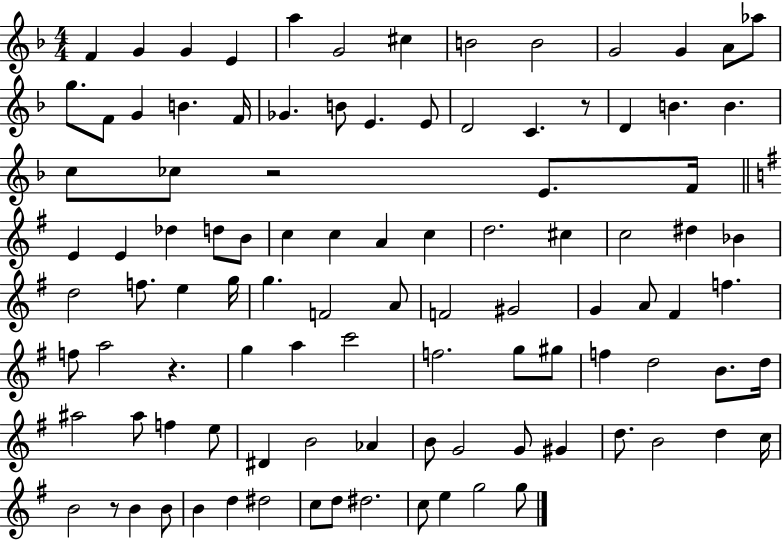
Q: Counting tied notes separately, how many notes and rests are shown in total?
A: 102